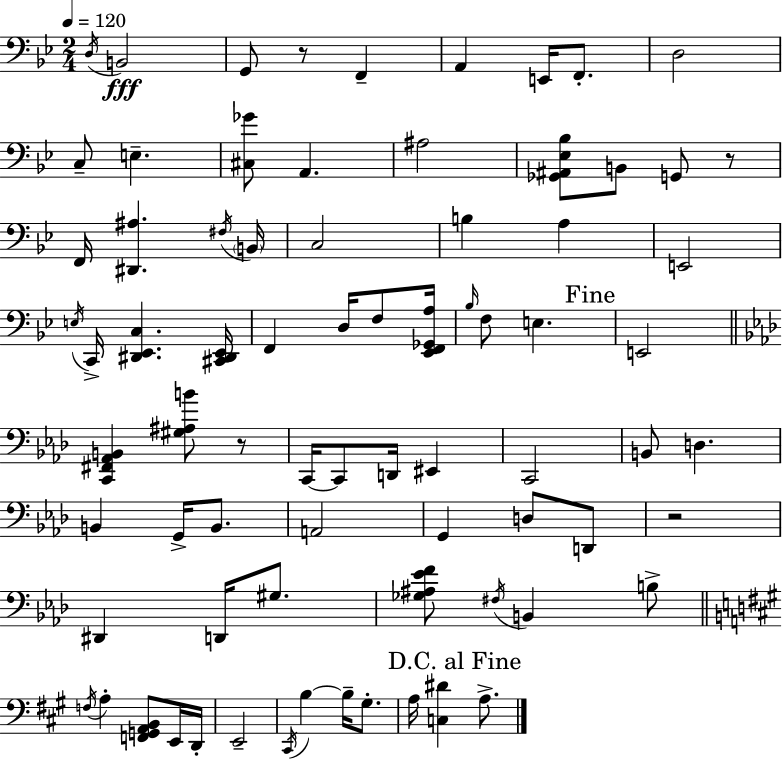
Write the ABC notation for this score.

X:1
T:
M:2/4
L:1/8
Q:1/4=120
K:Gm clef=bass
{/D,/2} !fff!=B,,4 | G,, z !tenuto!F,,2 | A,,2 =E,,/2 .F,,3/2 | D,4 |
!tenuto!C, !tenuto!=E,3 | [^C,_G] A,,3 | ^A,4 | [_G,,^A,,E,B,] =B,, =G,, z |
F,,/2 [^D,,^A,]3 {/^F,/2} =B,,/2 | C,4 | =B,2 A,2 | =E,,4 |
{/=E,/2} !accent!C,,/2 [^D,,_E,,C,]3 [^C,,^D,,_E,,]/2 | F,,2 D,/2 F, [E,,F,,_G,,A,]/2 | {B,/2} F, =E,3 "^Fine"| =E,,4 ||
K:Ab clef=bass
[C,,^F,,A,,=B,,]2 [^G,^A,=B] z | C,,/2- C,, =D,,/2 ^E,,2 | C,,4 | =B,, =D,3 |
=B,,2 !accent!G,,/2 =B,,3/2 | =A,,4 | G,,2 =D, =D,, | z4 |
^D,,2 =D,,/2 ^G,3/2 | [_G,^A,EF] {/^F,/2} =B,,2 !accent!=B, ||
K:A clef=bass
{/=F,/2} .A,2 [=F,,=G,,A,,B,,] E,,/2 .D,,/2 | !tenuto!E,,4 | {/C,,/2} B,2- !tenuto!B,/2 .G,3/2 | A,/2 [=C,^D]2 !accent!A,3/2 "^D.C. al Fine"|]